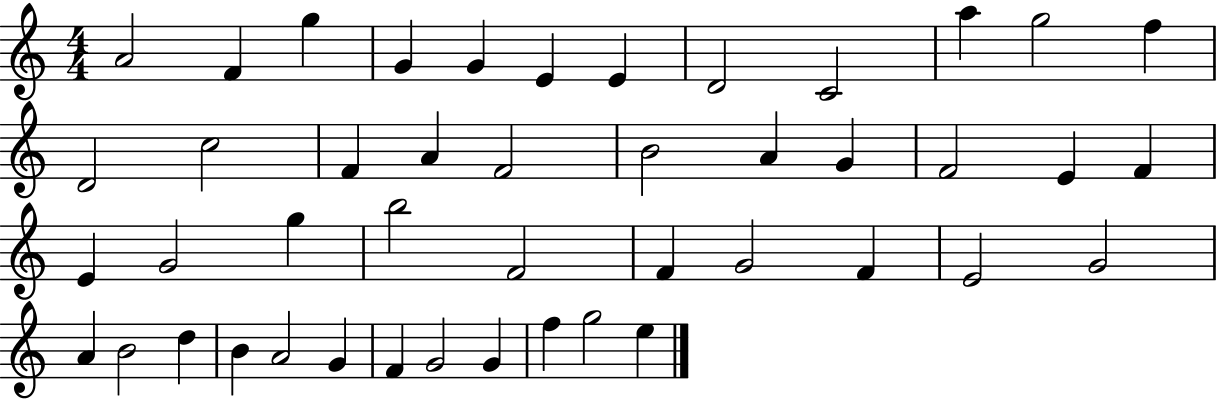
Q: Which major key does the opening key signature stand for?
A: C major